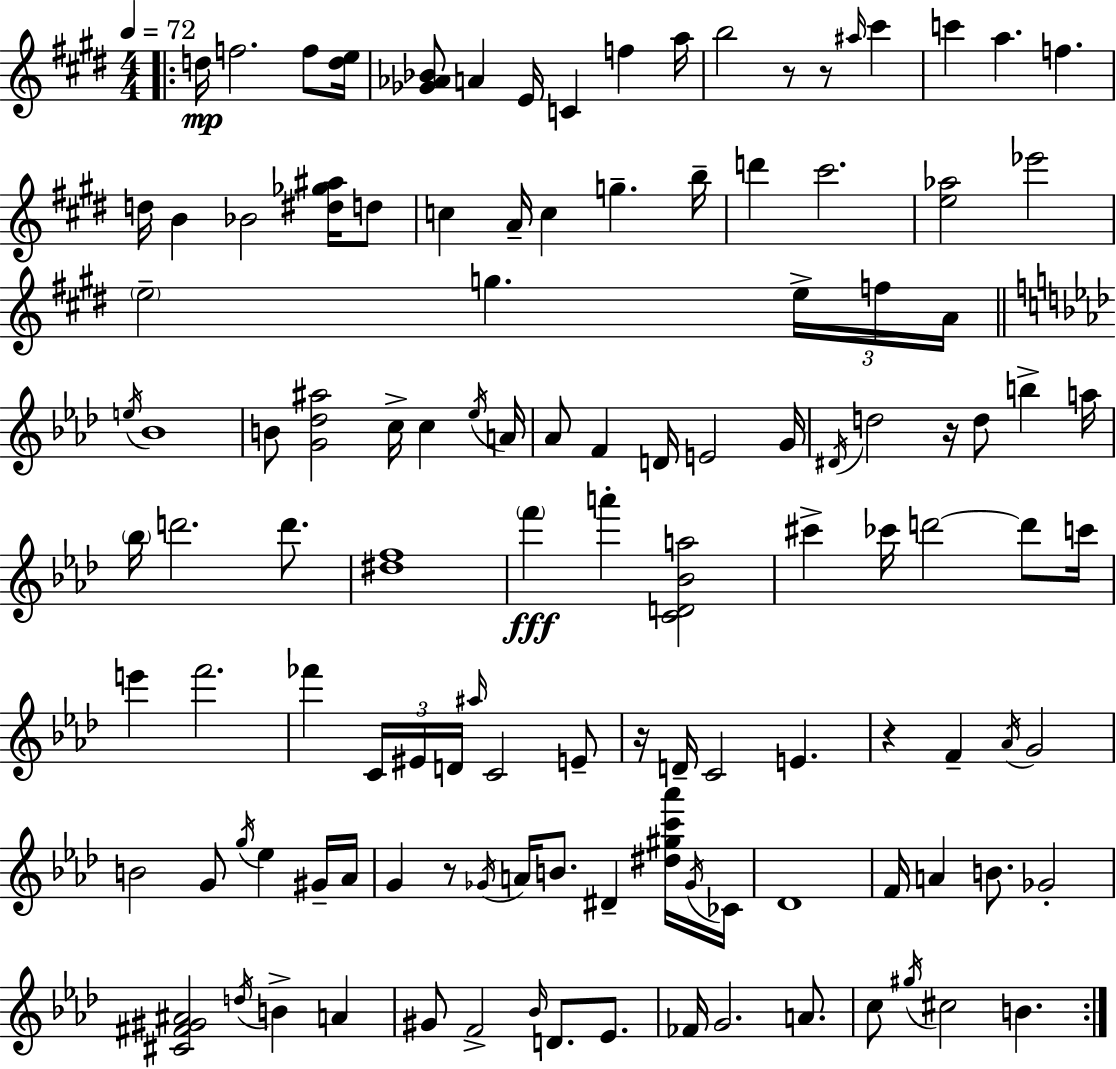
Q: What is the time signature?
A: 4/4